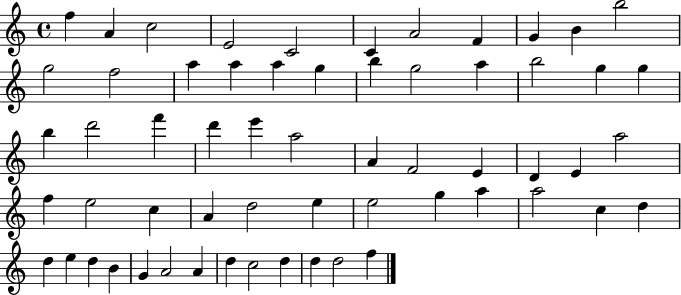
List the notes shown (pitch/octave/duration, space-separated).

F5/q A4/q C5/h E4/h C4/h C4/q A4/h F4/q G4/q B4/q B5/h G5/h F5/h A5/q A5/q A5/q G5/q B5/q G5/h A5/q B5/h G5/q G5/q B5/q D6/h F6/q D6/q E6/q A5/h A4/q F4/h E4/q D4/q E4/q A5/h F5/q E5/h C5/q A4/q D5/h E5/q E5/h G5/q A5/q A5/h C5/q D5/q D5/q E5/q D5/q B4/q G4/q A4/h A4/q D5/q C5/h D5/q D5/q D5/h F5/q